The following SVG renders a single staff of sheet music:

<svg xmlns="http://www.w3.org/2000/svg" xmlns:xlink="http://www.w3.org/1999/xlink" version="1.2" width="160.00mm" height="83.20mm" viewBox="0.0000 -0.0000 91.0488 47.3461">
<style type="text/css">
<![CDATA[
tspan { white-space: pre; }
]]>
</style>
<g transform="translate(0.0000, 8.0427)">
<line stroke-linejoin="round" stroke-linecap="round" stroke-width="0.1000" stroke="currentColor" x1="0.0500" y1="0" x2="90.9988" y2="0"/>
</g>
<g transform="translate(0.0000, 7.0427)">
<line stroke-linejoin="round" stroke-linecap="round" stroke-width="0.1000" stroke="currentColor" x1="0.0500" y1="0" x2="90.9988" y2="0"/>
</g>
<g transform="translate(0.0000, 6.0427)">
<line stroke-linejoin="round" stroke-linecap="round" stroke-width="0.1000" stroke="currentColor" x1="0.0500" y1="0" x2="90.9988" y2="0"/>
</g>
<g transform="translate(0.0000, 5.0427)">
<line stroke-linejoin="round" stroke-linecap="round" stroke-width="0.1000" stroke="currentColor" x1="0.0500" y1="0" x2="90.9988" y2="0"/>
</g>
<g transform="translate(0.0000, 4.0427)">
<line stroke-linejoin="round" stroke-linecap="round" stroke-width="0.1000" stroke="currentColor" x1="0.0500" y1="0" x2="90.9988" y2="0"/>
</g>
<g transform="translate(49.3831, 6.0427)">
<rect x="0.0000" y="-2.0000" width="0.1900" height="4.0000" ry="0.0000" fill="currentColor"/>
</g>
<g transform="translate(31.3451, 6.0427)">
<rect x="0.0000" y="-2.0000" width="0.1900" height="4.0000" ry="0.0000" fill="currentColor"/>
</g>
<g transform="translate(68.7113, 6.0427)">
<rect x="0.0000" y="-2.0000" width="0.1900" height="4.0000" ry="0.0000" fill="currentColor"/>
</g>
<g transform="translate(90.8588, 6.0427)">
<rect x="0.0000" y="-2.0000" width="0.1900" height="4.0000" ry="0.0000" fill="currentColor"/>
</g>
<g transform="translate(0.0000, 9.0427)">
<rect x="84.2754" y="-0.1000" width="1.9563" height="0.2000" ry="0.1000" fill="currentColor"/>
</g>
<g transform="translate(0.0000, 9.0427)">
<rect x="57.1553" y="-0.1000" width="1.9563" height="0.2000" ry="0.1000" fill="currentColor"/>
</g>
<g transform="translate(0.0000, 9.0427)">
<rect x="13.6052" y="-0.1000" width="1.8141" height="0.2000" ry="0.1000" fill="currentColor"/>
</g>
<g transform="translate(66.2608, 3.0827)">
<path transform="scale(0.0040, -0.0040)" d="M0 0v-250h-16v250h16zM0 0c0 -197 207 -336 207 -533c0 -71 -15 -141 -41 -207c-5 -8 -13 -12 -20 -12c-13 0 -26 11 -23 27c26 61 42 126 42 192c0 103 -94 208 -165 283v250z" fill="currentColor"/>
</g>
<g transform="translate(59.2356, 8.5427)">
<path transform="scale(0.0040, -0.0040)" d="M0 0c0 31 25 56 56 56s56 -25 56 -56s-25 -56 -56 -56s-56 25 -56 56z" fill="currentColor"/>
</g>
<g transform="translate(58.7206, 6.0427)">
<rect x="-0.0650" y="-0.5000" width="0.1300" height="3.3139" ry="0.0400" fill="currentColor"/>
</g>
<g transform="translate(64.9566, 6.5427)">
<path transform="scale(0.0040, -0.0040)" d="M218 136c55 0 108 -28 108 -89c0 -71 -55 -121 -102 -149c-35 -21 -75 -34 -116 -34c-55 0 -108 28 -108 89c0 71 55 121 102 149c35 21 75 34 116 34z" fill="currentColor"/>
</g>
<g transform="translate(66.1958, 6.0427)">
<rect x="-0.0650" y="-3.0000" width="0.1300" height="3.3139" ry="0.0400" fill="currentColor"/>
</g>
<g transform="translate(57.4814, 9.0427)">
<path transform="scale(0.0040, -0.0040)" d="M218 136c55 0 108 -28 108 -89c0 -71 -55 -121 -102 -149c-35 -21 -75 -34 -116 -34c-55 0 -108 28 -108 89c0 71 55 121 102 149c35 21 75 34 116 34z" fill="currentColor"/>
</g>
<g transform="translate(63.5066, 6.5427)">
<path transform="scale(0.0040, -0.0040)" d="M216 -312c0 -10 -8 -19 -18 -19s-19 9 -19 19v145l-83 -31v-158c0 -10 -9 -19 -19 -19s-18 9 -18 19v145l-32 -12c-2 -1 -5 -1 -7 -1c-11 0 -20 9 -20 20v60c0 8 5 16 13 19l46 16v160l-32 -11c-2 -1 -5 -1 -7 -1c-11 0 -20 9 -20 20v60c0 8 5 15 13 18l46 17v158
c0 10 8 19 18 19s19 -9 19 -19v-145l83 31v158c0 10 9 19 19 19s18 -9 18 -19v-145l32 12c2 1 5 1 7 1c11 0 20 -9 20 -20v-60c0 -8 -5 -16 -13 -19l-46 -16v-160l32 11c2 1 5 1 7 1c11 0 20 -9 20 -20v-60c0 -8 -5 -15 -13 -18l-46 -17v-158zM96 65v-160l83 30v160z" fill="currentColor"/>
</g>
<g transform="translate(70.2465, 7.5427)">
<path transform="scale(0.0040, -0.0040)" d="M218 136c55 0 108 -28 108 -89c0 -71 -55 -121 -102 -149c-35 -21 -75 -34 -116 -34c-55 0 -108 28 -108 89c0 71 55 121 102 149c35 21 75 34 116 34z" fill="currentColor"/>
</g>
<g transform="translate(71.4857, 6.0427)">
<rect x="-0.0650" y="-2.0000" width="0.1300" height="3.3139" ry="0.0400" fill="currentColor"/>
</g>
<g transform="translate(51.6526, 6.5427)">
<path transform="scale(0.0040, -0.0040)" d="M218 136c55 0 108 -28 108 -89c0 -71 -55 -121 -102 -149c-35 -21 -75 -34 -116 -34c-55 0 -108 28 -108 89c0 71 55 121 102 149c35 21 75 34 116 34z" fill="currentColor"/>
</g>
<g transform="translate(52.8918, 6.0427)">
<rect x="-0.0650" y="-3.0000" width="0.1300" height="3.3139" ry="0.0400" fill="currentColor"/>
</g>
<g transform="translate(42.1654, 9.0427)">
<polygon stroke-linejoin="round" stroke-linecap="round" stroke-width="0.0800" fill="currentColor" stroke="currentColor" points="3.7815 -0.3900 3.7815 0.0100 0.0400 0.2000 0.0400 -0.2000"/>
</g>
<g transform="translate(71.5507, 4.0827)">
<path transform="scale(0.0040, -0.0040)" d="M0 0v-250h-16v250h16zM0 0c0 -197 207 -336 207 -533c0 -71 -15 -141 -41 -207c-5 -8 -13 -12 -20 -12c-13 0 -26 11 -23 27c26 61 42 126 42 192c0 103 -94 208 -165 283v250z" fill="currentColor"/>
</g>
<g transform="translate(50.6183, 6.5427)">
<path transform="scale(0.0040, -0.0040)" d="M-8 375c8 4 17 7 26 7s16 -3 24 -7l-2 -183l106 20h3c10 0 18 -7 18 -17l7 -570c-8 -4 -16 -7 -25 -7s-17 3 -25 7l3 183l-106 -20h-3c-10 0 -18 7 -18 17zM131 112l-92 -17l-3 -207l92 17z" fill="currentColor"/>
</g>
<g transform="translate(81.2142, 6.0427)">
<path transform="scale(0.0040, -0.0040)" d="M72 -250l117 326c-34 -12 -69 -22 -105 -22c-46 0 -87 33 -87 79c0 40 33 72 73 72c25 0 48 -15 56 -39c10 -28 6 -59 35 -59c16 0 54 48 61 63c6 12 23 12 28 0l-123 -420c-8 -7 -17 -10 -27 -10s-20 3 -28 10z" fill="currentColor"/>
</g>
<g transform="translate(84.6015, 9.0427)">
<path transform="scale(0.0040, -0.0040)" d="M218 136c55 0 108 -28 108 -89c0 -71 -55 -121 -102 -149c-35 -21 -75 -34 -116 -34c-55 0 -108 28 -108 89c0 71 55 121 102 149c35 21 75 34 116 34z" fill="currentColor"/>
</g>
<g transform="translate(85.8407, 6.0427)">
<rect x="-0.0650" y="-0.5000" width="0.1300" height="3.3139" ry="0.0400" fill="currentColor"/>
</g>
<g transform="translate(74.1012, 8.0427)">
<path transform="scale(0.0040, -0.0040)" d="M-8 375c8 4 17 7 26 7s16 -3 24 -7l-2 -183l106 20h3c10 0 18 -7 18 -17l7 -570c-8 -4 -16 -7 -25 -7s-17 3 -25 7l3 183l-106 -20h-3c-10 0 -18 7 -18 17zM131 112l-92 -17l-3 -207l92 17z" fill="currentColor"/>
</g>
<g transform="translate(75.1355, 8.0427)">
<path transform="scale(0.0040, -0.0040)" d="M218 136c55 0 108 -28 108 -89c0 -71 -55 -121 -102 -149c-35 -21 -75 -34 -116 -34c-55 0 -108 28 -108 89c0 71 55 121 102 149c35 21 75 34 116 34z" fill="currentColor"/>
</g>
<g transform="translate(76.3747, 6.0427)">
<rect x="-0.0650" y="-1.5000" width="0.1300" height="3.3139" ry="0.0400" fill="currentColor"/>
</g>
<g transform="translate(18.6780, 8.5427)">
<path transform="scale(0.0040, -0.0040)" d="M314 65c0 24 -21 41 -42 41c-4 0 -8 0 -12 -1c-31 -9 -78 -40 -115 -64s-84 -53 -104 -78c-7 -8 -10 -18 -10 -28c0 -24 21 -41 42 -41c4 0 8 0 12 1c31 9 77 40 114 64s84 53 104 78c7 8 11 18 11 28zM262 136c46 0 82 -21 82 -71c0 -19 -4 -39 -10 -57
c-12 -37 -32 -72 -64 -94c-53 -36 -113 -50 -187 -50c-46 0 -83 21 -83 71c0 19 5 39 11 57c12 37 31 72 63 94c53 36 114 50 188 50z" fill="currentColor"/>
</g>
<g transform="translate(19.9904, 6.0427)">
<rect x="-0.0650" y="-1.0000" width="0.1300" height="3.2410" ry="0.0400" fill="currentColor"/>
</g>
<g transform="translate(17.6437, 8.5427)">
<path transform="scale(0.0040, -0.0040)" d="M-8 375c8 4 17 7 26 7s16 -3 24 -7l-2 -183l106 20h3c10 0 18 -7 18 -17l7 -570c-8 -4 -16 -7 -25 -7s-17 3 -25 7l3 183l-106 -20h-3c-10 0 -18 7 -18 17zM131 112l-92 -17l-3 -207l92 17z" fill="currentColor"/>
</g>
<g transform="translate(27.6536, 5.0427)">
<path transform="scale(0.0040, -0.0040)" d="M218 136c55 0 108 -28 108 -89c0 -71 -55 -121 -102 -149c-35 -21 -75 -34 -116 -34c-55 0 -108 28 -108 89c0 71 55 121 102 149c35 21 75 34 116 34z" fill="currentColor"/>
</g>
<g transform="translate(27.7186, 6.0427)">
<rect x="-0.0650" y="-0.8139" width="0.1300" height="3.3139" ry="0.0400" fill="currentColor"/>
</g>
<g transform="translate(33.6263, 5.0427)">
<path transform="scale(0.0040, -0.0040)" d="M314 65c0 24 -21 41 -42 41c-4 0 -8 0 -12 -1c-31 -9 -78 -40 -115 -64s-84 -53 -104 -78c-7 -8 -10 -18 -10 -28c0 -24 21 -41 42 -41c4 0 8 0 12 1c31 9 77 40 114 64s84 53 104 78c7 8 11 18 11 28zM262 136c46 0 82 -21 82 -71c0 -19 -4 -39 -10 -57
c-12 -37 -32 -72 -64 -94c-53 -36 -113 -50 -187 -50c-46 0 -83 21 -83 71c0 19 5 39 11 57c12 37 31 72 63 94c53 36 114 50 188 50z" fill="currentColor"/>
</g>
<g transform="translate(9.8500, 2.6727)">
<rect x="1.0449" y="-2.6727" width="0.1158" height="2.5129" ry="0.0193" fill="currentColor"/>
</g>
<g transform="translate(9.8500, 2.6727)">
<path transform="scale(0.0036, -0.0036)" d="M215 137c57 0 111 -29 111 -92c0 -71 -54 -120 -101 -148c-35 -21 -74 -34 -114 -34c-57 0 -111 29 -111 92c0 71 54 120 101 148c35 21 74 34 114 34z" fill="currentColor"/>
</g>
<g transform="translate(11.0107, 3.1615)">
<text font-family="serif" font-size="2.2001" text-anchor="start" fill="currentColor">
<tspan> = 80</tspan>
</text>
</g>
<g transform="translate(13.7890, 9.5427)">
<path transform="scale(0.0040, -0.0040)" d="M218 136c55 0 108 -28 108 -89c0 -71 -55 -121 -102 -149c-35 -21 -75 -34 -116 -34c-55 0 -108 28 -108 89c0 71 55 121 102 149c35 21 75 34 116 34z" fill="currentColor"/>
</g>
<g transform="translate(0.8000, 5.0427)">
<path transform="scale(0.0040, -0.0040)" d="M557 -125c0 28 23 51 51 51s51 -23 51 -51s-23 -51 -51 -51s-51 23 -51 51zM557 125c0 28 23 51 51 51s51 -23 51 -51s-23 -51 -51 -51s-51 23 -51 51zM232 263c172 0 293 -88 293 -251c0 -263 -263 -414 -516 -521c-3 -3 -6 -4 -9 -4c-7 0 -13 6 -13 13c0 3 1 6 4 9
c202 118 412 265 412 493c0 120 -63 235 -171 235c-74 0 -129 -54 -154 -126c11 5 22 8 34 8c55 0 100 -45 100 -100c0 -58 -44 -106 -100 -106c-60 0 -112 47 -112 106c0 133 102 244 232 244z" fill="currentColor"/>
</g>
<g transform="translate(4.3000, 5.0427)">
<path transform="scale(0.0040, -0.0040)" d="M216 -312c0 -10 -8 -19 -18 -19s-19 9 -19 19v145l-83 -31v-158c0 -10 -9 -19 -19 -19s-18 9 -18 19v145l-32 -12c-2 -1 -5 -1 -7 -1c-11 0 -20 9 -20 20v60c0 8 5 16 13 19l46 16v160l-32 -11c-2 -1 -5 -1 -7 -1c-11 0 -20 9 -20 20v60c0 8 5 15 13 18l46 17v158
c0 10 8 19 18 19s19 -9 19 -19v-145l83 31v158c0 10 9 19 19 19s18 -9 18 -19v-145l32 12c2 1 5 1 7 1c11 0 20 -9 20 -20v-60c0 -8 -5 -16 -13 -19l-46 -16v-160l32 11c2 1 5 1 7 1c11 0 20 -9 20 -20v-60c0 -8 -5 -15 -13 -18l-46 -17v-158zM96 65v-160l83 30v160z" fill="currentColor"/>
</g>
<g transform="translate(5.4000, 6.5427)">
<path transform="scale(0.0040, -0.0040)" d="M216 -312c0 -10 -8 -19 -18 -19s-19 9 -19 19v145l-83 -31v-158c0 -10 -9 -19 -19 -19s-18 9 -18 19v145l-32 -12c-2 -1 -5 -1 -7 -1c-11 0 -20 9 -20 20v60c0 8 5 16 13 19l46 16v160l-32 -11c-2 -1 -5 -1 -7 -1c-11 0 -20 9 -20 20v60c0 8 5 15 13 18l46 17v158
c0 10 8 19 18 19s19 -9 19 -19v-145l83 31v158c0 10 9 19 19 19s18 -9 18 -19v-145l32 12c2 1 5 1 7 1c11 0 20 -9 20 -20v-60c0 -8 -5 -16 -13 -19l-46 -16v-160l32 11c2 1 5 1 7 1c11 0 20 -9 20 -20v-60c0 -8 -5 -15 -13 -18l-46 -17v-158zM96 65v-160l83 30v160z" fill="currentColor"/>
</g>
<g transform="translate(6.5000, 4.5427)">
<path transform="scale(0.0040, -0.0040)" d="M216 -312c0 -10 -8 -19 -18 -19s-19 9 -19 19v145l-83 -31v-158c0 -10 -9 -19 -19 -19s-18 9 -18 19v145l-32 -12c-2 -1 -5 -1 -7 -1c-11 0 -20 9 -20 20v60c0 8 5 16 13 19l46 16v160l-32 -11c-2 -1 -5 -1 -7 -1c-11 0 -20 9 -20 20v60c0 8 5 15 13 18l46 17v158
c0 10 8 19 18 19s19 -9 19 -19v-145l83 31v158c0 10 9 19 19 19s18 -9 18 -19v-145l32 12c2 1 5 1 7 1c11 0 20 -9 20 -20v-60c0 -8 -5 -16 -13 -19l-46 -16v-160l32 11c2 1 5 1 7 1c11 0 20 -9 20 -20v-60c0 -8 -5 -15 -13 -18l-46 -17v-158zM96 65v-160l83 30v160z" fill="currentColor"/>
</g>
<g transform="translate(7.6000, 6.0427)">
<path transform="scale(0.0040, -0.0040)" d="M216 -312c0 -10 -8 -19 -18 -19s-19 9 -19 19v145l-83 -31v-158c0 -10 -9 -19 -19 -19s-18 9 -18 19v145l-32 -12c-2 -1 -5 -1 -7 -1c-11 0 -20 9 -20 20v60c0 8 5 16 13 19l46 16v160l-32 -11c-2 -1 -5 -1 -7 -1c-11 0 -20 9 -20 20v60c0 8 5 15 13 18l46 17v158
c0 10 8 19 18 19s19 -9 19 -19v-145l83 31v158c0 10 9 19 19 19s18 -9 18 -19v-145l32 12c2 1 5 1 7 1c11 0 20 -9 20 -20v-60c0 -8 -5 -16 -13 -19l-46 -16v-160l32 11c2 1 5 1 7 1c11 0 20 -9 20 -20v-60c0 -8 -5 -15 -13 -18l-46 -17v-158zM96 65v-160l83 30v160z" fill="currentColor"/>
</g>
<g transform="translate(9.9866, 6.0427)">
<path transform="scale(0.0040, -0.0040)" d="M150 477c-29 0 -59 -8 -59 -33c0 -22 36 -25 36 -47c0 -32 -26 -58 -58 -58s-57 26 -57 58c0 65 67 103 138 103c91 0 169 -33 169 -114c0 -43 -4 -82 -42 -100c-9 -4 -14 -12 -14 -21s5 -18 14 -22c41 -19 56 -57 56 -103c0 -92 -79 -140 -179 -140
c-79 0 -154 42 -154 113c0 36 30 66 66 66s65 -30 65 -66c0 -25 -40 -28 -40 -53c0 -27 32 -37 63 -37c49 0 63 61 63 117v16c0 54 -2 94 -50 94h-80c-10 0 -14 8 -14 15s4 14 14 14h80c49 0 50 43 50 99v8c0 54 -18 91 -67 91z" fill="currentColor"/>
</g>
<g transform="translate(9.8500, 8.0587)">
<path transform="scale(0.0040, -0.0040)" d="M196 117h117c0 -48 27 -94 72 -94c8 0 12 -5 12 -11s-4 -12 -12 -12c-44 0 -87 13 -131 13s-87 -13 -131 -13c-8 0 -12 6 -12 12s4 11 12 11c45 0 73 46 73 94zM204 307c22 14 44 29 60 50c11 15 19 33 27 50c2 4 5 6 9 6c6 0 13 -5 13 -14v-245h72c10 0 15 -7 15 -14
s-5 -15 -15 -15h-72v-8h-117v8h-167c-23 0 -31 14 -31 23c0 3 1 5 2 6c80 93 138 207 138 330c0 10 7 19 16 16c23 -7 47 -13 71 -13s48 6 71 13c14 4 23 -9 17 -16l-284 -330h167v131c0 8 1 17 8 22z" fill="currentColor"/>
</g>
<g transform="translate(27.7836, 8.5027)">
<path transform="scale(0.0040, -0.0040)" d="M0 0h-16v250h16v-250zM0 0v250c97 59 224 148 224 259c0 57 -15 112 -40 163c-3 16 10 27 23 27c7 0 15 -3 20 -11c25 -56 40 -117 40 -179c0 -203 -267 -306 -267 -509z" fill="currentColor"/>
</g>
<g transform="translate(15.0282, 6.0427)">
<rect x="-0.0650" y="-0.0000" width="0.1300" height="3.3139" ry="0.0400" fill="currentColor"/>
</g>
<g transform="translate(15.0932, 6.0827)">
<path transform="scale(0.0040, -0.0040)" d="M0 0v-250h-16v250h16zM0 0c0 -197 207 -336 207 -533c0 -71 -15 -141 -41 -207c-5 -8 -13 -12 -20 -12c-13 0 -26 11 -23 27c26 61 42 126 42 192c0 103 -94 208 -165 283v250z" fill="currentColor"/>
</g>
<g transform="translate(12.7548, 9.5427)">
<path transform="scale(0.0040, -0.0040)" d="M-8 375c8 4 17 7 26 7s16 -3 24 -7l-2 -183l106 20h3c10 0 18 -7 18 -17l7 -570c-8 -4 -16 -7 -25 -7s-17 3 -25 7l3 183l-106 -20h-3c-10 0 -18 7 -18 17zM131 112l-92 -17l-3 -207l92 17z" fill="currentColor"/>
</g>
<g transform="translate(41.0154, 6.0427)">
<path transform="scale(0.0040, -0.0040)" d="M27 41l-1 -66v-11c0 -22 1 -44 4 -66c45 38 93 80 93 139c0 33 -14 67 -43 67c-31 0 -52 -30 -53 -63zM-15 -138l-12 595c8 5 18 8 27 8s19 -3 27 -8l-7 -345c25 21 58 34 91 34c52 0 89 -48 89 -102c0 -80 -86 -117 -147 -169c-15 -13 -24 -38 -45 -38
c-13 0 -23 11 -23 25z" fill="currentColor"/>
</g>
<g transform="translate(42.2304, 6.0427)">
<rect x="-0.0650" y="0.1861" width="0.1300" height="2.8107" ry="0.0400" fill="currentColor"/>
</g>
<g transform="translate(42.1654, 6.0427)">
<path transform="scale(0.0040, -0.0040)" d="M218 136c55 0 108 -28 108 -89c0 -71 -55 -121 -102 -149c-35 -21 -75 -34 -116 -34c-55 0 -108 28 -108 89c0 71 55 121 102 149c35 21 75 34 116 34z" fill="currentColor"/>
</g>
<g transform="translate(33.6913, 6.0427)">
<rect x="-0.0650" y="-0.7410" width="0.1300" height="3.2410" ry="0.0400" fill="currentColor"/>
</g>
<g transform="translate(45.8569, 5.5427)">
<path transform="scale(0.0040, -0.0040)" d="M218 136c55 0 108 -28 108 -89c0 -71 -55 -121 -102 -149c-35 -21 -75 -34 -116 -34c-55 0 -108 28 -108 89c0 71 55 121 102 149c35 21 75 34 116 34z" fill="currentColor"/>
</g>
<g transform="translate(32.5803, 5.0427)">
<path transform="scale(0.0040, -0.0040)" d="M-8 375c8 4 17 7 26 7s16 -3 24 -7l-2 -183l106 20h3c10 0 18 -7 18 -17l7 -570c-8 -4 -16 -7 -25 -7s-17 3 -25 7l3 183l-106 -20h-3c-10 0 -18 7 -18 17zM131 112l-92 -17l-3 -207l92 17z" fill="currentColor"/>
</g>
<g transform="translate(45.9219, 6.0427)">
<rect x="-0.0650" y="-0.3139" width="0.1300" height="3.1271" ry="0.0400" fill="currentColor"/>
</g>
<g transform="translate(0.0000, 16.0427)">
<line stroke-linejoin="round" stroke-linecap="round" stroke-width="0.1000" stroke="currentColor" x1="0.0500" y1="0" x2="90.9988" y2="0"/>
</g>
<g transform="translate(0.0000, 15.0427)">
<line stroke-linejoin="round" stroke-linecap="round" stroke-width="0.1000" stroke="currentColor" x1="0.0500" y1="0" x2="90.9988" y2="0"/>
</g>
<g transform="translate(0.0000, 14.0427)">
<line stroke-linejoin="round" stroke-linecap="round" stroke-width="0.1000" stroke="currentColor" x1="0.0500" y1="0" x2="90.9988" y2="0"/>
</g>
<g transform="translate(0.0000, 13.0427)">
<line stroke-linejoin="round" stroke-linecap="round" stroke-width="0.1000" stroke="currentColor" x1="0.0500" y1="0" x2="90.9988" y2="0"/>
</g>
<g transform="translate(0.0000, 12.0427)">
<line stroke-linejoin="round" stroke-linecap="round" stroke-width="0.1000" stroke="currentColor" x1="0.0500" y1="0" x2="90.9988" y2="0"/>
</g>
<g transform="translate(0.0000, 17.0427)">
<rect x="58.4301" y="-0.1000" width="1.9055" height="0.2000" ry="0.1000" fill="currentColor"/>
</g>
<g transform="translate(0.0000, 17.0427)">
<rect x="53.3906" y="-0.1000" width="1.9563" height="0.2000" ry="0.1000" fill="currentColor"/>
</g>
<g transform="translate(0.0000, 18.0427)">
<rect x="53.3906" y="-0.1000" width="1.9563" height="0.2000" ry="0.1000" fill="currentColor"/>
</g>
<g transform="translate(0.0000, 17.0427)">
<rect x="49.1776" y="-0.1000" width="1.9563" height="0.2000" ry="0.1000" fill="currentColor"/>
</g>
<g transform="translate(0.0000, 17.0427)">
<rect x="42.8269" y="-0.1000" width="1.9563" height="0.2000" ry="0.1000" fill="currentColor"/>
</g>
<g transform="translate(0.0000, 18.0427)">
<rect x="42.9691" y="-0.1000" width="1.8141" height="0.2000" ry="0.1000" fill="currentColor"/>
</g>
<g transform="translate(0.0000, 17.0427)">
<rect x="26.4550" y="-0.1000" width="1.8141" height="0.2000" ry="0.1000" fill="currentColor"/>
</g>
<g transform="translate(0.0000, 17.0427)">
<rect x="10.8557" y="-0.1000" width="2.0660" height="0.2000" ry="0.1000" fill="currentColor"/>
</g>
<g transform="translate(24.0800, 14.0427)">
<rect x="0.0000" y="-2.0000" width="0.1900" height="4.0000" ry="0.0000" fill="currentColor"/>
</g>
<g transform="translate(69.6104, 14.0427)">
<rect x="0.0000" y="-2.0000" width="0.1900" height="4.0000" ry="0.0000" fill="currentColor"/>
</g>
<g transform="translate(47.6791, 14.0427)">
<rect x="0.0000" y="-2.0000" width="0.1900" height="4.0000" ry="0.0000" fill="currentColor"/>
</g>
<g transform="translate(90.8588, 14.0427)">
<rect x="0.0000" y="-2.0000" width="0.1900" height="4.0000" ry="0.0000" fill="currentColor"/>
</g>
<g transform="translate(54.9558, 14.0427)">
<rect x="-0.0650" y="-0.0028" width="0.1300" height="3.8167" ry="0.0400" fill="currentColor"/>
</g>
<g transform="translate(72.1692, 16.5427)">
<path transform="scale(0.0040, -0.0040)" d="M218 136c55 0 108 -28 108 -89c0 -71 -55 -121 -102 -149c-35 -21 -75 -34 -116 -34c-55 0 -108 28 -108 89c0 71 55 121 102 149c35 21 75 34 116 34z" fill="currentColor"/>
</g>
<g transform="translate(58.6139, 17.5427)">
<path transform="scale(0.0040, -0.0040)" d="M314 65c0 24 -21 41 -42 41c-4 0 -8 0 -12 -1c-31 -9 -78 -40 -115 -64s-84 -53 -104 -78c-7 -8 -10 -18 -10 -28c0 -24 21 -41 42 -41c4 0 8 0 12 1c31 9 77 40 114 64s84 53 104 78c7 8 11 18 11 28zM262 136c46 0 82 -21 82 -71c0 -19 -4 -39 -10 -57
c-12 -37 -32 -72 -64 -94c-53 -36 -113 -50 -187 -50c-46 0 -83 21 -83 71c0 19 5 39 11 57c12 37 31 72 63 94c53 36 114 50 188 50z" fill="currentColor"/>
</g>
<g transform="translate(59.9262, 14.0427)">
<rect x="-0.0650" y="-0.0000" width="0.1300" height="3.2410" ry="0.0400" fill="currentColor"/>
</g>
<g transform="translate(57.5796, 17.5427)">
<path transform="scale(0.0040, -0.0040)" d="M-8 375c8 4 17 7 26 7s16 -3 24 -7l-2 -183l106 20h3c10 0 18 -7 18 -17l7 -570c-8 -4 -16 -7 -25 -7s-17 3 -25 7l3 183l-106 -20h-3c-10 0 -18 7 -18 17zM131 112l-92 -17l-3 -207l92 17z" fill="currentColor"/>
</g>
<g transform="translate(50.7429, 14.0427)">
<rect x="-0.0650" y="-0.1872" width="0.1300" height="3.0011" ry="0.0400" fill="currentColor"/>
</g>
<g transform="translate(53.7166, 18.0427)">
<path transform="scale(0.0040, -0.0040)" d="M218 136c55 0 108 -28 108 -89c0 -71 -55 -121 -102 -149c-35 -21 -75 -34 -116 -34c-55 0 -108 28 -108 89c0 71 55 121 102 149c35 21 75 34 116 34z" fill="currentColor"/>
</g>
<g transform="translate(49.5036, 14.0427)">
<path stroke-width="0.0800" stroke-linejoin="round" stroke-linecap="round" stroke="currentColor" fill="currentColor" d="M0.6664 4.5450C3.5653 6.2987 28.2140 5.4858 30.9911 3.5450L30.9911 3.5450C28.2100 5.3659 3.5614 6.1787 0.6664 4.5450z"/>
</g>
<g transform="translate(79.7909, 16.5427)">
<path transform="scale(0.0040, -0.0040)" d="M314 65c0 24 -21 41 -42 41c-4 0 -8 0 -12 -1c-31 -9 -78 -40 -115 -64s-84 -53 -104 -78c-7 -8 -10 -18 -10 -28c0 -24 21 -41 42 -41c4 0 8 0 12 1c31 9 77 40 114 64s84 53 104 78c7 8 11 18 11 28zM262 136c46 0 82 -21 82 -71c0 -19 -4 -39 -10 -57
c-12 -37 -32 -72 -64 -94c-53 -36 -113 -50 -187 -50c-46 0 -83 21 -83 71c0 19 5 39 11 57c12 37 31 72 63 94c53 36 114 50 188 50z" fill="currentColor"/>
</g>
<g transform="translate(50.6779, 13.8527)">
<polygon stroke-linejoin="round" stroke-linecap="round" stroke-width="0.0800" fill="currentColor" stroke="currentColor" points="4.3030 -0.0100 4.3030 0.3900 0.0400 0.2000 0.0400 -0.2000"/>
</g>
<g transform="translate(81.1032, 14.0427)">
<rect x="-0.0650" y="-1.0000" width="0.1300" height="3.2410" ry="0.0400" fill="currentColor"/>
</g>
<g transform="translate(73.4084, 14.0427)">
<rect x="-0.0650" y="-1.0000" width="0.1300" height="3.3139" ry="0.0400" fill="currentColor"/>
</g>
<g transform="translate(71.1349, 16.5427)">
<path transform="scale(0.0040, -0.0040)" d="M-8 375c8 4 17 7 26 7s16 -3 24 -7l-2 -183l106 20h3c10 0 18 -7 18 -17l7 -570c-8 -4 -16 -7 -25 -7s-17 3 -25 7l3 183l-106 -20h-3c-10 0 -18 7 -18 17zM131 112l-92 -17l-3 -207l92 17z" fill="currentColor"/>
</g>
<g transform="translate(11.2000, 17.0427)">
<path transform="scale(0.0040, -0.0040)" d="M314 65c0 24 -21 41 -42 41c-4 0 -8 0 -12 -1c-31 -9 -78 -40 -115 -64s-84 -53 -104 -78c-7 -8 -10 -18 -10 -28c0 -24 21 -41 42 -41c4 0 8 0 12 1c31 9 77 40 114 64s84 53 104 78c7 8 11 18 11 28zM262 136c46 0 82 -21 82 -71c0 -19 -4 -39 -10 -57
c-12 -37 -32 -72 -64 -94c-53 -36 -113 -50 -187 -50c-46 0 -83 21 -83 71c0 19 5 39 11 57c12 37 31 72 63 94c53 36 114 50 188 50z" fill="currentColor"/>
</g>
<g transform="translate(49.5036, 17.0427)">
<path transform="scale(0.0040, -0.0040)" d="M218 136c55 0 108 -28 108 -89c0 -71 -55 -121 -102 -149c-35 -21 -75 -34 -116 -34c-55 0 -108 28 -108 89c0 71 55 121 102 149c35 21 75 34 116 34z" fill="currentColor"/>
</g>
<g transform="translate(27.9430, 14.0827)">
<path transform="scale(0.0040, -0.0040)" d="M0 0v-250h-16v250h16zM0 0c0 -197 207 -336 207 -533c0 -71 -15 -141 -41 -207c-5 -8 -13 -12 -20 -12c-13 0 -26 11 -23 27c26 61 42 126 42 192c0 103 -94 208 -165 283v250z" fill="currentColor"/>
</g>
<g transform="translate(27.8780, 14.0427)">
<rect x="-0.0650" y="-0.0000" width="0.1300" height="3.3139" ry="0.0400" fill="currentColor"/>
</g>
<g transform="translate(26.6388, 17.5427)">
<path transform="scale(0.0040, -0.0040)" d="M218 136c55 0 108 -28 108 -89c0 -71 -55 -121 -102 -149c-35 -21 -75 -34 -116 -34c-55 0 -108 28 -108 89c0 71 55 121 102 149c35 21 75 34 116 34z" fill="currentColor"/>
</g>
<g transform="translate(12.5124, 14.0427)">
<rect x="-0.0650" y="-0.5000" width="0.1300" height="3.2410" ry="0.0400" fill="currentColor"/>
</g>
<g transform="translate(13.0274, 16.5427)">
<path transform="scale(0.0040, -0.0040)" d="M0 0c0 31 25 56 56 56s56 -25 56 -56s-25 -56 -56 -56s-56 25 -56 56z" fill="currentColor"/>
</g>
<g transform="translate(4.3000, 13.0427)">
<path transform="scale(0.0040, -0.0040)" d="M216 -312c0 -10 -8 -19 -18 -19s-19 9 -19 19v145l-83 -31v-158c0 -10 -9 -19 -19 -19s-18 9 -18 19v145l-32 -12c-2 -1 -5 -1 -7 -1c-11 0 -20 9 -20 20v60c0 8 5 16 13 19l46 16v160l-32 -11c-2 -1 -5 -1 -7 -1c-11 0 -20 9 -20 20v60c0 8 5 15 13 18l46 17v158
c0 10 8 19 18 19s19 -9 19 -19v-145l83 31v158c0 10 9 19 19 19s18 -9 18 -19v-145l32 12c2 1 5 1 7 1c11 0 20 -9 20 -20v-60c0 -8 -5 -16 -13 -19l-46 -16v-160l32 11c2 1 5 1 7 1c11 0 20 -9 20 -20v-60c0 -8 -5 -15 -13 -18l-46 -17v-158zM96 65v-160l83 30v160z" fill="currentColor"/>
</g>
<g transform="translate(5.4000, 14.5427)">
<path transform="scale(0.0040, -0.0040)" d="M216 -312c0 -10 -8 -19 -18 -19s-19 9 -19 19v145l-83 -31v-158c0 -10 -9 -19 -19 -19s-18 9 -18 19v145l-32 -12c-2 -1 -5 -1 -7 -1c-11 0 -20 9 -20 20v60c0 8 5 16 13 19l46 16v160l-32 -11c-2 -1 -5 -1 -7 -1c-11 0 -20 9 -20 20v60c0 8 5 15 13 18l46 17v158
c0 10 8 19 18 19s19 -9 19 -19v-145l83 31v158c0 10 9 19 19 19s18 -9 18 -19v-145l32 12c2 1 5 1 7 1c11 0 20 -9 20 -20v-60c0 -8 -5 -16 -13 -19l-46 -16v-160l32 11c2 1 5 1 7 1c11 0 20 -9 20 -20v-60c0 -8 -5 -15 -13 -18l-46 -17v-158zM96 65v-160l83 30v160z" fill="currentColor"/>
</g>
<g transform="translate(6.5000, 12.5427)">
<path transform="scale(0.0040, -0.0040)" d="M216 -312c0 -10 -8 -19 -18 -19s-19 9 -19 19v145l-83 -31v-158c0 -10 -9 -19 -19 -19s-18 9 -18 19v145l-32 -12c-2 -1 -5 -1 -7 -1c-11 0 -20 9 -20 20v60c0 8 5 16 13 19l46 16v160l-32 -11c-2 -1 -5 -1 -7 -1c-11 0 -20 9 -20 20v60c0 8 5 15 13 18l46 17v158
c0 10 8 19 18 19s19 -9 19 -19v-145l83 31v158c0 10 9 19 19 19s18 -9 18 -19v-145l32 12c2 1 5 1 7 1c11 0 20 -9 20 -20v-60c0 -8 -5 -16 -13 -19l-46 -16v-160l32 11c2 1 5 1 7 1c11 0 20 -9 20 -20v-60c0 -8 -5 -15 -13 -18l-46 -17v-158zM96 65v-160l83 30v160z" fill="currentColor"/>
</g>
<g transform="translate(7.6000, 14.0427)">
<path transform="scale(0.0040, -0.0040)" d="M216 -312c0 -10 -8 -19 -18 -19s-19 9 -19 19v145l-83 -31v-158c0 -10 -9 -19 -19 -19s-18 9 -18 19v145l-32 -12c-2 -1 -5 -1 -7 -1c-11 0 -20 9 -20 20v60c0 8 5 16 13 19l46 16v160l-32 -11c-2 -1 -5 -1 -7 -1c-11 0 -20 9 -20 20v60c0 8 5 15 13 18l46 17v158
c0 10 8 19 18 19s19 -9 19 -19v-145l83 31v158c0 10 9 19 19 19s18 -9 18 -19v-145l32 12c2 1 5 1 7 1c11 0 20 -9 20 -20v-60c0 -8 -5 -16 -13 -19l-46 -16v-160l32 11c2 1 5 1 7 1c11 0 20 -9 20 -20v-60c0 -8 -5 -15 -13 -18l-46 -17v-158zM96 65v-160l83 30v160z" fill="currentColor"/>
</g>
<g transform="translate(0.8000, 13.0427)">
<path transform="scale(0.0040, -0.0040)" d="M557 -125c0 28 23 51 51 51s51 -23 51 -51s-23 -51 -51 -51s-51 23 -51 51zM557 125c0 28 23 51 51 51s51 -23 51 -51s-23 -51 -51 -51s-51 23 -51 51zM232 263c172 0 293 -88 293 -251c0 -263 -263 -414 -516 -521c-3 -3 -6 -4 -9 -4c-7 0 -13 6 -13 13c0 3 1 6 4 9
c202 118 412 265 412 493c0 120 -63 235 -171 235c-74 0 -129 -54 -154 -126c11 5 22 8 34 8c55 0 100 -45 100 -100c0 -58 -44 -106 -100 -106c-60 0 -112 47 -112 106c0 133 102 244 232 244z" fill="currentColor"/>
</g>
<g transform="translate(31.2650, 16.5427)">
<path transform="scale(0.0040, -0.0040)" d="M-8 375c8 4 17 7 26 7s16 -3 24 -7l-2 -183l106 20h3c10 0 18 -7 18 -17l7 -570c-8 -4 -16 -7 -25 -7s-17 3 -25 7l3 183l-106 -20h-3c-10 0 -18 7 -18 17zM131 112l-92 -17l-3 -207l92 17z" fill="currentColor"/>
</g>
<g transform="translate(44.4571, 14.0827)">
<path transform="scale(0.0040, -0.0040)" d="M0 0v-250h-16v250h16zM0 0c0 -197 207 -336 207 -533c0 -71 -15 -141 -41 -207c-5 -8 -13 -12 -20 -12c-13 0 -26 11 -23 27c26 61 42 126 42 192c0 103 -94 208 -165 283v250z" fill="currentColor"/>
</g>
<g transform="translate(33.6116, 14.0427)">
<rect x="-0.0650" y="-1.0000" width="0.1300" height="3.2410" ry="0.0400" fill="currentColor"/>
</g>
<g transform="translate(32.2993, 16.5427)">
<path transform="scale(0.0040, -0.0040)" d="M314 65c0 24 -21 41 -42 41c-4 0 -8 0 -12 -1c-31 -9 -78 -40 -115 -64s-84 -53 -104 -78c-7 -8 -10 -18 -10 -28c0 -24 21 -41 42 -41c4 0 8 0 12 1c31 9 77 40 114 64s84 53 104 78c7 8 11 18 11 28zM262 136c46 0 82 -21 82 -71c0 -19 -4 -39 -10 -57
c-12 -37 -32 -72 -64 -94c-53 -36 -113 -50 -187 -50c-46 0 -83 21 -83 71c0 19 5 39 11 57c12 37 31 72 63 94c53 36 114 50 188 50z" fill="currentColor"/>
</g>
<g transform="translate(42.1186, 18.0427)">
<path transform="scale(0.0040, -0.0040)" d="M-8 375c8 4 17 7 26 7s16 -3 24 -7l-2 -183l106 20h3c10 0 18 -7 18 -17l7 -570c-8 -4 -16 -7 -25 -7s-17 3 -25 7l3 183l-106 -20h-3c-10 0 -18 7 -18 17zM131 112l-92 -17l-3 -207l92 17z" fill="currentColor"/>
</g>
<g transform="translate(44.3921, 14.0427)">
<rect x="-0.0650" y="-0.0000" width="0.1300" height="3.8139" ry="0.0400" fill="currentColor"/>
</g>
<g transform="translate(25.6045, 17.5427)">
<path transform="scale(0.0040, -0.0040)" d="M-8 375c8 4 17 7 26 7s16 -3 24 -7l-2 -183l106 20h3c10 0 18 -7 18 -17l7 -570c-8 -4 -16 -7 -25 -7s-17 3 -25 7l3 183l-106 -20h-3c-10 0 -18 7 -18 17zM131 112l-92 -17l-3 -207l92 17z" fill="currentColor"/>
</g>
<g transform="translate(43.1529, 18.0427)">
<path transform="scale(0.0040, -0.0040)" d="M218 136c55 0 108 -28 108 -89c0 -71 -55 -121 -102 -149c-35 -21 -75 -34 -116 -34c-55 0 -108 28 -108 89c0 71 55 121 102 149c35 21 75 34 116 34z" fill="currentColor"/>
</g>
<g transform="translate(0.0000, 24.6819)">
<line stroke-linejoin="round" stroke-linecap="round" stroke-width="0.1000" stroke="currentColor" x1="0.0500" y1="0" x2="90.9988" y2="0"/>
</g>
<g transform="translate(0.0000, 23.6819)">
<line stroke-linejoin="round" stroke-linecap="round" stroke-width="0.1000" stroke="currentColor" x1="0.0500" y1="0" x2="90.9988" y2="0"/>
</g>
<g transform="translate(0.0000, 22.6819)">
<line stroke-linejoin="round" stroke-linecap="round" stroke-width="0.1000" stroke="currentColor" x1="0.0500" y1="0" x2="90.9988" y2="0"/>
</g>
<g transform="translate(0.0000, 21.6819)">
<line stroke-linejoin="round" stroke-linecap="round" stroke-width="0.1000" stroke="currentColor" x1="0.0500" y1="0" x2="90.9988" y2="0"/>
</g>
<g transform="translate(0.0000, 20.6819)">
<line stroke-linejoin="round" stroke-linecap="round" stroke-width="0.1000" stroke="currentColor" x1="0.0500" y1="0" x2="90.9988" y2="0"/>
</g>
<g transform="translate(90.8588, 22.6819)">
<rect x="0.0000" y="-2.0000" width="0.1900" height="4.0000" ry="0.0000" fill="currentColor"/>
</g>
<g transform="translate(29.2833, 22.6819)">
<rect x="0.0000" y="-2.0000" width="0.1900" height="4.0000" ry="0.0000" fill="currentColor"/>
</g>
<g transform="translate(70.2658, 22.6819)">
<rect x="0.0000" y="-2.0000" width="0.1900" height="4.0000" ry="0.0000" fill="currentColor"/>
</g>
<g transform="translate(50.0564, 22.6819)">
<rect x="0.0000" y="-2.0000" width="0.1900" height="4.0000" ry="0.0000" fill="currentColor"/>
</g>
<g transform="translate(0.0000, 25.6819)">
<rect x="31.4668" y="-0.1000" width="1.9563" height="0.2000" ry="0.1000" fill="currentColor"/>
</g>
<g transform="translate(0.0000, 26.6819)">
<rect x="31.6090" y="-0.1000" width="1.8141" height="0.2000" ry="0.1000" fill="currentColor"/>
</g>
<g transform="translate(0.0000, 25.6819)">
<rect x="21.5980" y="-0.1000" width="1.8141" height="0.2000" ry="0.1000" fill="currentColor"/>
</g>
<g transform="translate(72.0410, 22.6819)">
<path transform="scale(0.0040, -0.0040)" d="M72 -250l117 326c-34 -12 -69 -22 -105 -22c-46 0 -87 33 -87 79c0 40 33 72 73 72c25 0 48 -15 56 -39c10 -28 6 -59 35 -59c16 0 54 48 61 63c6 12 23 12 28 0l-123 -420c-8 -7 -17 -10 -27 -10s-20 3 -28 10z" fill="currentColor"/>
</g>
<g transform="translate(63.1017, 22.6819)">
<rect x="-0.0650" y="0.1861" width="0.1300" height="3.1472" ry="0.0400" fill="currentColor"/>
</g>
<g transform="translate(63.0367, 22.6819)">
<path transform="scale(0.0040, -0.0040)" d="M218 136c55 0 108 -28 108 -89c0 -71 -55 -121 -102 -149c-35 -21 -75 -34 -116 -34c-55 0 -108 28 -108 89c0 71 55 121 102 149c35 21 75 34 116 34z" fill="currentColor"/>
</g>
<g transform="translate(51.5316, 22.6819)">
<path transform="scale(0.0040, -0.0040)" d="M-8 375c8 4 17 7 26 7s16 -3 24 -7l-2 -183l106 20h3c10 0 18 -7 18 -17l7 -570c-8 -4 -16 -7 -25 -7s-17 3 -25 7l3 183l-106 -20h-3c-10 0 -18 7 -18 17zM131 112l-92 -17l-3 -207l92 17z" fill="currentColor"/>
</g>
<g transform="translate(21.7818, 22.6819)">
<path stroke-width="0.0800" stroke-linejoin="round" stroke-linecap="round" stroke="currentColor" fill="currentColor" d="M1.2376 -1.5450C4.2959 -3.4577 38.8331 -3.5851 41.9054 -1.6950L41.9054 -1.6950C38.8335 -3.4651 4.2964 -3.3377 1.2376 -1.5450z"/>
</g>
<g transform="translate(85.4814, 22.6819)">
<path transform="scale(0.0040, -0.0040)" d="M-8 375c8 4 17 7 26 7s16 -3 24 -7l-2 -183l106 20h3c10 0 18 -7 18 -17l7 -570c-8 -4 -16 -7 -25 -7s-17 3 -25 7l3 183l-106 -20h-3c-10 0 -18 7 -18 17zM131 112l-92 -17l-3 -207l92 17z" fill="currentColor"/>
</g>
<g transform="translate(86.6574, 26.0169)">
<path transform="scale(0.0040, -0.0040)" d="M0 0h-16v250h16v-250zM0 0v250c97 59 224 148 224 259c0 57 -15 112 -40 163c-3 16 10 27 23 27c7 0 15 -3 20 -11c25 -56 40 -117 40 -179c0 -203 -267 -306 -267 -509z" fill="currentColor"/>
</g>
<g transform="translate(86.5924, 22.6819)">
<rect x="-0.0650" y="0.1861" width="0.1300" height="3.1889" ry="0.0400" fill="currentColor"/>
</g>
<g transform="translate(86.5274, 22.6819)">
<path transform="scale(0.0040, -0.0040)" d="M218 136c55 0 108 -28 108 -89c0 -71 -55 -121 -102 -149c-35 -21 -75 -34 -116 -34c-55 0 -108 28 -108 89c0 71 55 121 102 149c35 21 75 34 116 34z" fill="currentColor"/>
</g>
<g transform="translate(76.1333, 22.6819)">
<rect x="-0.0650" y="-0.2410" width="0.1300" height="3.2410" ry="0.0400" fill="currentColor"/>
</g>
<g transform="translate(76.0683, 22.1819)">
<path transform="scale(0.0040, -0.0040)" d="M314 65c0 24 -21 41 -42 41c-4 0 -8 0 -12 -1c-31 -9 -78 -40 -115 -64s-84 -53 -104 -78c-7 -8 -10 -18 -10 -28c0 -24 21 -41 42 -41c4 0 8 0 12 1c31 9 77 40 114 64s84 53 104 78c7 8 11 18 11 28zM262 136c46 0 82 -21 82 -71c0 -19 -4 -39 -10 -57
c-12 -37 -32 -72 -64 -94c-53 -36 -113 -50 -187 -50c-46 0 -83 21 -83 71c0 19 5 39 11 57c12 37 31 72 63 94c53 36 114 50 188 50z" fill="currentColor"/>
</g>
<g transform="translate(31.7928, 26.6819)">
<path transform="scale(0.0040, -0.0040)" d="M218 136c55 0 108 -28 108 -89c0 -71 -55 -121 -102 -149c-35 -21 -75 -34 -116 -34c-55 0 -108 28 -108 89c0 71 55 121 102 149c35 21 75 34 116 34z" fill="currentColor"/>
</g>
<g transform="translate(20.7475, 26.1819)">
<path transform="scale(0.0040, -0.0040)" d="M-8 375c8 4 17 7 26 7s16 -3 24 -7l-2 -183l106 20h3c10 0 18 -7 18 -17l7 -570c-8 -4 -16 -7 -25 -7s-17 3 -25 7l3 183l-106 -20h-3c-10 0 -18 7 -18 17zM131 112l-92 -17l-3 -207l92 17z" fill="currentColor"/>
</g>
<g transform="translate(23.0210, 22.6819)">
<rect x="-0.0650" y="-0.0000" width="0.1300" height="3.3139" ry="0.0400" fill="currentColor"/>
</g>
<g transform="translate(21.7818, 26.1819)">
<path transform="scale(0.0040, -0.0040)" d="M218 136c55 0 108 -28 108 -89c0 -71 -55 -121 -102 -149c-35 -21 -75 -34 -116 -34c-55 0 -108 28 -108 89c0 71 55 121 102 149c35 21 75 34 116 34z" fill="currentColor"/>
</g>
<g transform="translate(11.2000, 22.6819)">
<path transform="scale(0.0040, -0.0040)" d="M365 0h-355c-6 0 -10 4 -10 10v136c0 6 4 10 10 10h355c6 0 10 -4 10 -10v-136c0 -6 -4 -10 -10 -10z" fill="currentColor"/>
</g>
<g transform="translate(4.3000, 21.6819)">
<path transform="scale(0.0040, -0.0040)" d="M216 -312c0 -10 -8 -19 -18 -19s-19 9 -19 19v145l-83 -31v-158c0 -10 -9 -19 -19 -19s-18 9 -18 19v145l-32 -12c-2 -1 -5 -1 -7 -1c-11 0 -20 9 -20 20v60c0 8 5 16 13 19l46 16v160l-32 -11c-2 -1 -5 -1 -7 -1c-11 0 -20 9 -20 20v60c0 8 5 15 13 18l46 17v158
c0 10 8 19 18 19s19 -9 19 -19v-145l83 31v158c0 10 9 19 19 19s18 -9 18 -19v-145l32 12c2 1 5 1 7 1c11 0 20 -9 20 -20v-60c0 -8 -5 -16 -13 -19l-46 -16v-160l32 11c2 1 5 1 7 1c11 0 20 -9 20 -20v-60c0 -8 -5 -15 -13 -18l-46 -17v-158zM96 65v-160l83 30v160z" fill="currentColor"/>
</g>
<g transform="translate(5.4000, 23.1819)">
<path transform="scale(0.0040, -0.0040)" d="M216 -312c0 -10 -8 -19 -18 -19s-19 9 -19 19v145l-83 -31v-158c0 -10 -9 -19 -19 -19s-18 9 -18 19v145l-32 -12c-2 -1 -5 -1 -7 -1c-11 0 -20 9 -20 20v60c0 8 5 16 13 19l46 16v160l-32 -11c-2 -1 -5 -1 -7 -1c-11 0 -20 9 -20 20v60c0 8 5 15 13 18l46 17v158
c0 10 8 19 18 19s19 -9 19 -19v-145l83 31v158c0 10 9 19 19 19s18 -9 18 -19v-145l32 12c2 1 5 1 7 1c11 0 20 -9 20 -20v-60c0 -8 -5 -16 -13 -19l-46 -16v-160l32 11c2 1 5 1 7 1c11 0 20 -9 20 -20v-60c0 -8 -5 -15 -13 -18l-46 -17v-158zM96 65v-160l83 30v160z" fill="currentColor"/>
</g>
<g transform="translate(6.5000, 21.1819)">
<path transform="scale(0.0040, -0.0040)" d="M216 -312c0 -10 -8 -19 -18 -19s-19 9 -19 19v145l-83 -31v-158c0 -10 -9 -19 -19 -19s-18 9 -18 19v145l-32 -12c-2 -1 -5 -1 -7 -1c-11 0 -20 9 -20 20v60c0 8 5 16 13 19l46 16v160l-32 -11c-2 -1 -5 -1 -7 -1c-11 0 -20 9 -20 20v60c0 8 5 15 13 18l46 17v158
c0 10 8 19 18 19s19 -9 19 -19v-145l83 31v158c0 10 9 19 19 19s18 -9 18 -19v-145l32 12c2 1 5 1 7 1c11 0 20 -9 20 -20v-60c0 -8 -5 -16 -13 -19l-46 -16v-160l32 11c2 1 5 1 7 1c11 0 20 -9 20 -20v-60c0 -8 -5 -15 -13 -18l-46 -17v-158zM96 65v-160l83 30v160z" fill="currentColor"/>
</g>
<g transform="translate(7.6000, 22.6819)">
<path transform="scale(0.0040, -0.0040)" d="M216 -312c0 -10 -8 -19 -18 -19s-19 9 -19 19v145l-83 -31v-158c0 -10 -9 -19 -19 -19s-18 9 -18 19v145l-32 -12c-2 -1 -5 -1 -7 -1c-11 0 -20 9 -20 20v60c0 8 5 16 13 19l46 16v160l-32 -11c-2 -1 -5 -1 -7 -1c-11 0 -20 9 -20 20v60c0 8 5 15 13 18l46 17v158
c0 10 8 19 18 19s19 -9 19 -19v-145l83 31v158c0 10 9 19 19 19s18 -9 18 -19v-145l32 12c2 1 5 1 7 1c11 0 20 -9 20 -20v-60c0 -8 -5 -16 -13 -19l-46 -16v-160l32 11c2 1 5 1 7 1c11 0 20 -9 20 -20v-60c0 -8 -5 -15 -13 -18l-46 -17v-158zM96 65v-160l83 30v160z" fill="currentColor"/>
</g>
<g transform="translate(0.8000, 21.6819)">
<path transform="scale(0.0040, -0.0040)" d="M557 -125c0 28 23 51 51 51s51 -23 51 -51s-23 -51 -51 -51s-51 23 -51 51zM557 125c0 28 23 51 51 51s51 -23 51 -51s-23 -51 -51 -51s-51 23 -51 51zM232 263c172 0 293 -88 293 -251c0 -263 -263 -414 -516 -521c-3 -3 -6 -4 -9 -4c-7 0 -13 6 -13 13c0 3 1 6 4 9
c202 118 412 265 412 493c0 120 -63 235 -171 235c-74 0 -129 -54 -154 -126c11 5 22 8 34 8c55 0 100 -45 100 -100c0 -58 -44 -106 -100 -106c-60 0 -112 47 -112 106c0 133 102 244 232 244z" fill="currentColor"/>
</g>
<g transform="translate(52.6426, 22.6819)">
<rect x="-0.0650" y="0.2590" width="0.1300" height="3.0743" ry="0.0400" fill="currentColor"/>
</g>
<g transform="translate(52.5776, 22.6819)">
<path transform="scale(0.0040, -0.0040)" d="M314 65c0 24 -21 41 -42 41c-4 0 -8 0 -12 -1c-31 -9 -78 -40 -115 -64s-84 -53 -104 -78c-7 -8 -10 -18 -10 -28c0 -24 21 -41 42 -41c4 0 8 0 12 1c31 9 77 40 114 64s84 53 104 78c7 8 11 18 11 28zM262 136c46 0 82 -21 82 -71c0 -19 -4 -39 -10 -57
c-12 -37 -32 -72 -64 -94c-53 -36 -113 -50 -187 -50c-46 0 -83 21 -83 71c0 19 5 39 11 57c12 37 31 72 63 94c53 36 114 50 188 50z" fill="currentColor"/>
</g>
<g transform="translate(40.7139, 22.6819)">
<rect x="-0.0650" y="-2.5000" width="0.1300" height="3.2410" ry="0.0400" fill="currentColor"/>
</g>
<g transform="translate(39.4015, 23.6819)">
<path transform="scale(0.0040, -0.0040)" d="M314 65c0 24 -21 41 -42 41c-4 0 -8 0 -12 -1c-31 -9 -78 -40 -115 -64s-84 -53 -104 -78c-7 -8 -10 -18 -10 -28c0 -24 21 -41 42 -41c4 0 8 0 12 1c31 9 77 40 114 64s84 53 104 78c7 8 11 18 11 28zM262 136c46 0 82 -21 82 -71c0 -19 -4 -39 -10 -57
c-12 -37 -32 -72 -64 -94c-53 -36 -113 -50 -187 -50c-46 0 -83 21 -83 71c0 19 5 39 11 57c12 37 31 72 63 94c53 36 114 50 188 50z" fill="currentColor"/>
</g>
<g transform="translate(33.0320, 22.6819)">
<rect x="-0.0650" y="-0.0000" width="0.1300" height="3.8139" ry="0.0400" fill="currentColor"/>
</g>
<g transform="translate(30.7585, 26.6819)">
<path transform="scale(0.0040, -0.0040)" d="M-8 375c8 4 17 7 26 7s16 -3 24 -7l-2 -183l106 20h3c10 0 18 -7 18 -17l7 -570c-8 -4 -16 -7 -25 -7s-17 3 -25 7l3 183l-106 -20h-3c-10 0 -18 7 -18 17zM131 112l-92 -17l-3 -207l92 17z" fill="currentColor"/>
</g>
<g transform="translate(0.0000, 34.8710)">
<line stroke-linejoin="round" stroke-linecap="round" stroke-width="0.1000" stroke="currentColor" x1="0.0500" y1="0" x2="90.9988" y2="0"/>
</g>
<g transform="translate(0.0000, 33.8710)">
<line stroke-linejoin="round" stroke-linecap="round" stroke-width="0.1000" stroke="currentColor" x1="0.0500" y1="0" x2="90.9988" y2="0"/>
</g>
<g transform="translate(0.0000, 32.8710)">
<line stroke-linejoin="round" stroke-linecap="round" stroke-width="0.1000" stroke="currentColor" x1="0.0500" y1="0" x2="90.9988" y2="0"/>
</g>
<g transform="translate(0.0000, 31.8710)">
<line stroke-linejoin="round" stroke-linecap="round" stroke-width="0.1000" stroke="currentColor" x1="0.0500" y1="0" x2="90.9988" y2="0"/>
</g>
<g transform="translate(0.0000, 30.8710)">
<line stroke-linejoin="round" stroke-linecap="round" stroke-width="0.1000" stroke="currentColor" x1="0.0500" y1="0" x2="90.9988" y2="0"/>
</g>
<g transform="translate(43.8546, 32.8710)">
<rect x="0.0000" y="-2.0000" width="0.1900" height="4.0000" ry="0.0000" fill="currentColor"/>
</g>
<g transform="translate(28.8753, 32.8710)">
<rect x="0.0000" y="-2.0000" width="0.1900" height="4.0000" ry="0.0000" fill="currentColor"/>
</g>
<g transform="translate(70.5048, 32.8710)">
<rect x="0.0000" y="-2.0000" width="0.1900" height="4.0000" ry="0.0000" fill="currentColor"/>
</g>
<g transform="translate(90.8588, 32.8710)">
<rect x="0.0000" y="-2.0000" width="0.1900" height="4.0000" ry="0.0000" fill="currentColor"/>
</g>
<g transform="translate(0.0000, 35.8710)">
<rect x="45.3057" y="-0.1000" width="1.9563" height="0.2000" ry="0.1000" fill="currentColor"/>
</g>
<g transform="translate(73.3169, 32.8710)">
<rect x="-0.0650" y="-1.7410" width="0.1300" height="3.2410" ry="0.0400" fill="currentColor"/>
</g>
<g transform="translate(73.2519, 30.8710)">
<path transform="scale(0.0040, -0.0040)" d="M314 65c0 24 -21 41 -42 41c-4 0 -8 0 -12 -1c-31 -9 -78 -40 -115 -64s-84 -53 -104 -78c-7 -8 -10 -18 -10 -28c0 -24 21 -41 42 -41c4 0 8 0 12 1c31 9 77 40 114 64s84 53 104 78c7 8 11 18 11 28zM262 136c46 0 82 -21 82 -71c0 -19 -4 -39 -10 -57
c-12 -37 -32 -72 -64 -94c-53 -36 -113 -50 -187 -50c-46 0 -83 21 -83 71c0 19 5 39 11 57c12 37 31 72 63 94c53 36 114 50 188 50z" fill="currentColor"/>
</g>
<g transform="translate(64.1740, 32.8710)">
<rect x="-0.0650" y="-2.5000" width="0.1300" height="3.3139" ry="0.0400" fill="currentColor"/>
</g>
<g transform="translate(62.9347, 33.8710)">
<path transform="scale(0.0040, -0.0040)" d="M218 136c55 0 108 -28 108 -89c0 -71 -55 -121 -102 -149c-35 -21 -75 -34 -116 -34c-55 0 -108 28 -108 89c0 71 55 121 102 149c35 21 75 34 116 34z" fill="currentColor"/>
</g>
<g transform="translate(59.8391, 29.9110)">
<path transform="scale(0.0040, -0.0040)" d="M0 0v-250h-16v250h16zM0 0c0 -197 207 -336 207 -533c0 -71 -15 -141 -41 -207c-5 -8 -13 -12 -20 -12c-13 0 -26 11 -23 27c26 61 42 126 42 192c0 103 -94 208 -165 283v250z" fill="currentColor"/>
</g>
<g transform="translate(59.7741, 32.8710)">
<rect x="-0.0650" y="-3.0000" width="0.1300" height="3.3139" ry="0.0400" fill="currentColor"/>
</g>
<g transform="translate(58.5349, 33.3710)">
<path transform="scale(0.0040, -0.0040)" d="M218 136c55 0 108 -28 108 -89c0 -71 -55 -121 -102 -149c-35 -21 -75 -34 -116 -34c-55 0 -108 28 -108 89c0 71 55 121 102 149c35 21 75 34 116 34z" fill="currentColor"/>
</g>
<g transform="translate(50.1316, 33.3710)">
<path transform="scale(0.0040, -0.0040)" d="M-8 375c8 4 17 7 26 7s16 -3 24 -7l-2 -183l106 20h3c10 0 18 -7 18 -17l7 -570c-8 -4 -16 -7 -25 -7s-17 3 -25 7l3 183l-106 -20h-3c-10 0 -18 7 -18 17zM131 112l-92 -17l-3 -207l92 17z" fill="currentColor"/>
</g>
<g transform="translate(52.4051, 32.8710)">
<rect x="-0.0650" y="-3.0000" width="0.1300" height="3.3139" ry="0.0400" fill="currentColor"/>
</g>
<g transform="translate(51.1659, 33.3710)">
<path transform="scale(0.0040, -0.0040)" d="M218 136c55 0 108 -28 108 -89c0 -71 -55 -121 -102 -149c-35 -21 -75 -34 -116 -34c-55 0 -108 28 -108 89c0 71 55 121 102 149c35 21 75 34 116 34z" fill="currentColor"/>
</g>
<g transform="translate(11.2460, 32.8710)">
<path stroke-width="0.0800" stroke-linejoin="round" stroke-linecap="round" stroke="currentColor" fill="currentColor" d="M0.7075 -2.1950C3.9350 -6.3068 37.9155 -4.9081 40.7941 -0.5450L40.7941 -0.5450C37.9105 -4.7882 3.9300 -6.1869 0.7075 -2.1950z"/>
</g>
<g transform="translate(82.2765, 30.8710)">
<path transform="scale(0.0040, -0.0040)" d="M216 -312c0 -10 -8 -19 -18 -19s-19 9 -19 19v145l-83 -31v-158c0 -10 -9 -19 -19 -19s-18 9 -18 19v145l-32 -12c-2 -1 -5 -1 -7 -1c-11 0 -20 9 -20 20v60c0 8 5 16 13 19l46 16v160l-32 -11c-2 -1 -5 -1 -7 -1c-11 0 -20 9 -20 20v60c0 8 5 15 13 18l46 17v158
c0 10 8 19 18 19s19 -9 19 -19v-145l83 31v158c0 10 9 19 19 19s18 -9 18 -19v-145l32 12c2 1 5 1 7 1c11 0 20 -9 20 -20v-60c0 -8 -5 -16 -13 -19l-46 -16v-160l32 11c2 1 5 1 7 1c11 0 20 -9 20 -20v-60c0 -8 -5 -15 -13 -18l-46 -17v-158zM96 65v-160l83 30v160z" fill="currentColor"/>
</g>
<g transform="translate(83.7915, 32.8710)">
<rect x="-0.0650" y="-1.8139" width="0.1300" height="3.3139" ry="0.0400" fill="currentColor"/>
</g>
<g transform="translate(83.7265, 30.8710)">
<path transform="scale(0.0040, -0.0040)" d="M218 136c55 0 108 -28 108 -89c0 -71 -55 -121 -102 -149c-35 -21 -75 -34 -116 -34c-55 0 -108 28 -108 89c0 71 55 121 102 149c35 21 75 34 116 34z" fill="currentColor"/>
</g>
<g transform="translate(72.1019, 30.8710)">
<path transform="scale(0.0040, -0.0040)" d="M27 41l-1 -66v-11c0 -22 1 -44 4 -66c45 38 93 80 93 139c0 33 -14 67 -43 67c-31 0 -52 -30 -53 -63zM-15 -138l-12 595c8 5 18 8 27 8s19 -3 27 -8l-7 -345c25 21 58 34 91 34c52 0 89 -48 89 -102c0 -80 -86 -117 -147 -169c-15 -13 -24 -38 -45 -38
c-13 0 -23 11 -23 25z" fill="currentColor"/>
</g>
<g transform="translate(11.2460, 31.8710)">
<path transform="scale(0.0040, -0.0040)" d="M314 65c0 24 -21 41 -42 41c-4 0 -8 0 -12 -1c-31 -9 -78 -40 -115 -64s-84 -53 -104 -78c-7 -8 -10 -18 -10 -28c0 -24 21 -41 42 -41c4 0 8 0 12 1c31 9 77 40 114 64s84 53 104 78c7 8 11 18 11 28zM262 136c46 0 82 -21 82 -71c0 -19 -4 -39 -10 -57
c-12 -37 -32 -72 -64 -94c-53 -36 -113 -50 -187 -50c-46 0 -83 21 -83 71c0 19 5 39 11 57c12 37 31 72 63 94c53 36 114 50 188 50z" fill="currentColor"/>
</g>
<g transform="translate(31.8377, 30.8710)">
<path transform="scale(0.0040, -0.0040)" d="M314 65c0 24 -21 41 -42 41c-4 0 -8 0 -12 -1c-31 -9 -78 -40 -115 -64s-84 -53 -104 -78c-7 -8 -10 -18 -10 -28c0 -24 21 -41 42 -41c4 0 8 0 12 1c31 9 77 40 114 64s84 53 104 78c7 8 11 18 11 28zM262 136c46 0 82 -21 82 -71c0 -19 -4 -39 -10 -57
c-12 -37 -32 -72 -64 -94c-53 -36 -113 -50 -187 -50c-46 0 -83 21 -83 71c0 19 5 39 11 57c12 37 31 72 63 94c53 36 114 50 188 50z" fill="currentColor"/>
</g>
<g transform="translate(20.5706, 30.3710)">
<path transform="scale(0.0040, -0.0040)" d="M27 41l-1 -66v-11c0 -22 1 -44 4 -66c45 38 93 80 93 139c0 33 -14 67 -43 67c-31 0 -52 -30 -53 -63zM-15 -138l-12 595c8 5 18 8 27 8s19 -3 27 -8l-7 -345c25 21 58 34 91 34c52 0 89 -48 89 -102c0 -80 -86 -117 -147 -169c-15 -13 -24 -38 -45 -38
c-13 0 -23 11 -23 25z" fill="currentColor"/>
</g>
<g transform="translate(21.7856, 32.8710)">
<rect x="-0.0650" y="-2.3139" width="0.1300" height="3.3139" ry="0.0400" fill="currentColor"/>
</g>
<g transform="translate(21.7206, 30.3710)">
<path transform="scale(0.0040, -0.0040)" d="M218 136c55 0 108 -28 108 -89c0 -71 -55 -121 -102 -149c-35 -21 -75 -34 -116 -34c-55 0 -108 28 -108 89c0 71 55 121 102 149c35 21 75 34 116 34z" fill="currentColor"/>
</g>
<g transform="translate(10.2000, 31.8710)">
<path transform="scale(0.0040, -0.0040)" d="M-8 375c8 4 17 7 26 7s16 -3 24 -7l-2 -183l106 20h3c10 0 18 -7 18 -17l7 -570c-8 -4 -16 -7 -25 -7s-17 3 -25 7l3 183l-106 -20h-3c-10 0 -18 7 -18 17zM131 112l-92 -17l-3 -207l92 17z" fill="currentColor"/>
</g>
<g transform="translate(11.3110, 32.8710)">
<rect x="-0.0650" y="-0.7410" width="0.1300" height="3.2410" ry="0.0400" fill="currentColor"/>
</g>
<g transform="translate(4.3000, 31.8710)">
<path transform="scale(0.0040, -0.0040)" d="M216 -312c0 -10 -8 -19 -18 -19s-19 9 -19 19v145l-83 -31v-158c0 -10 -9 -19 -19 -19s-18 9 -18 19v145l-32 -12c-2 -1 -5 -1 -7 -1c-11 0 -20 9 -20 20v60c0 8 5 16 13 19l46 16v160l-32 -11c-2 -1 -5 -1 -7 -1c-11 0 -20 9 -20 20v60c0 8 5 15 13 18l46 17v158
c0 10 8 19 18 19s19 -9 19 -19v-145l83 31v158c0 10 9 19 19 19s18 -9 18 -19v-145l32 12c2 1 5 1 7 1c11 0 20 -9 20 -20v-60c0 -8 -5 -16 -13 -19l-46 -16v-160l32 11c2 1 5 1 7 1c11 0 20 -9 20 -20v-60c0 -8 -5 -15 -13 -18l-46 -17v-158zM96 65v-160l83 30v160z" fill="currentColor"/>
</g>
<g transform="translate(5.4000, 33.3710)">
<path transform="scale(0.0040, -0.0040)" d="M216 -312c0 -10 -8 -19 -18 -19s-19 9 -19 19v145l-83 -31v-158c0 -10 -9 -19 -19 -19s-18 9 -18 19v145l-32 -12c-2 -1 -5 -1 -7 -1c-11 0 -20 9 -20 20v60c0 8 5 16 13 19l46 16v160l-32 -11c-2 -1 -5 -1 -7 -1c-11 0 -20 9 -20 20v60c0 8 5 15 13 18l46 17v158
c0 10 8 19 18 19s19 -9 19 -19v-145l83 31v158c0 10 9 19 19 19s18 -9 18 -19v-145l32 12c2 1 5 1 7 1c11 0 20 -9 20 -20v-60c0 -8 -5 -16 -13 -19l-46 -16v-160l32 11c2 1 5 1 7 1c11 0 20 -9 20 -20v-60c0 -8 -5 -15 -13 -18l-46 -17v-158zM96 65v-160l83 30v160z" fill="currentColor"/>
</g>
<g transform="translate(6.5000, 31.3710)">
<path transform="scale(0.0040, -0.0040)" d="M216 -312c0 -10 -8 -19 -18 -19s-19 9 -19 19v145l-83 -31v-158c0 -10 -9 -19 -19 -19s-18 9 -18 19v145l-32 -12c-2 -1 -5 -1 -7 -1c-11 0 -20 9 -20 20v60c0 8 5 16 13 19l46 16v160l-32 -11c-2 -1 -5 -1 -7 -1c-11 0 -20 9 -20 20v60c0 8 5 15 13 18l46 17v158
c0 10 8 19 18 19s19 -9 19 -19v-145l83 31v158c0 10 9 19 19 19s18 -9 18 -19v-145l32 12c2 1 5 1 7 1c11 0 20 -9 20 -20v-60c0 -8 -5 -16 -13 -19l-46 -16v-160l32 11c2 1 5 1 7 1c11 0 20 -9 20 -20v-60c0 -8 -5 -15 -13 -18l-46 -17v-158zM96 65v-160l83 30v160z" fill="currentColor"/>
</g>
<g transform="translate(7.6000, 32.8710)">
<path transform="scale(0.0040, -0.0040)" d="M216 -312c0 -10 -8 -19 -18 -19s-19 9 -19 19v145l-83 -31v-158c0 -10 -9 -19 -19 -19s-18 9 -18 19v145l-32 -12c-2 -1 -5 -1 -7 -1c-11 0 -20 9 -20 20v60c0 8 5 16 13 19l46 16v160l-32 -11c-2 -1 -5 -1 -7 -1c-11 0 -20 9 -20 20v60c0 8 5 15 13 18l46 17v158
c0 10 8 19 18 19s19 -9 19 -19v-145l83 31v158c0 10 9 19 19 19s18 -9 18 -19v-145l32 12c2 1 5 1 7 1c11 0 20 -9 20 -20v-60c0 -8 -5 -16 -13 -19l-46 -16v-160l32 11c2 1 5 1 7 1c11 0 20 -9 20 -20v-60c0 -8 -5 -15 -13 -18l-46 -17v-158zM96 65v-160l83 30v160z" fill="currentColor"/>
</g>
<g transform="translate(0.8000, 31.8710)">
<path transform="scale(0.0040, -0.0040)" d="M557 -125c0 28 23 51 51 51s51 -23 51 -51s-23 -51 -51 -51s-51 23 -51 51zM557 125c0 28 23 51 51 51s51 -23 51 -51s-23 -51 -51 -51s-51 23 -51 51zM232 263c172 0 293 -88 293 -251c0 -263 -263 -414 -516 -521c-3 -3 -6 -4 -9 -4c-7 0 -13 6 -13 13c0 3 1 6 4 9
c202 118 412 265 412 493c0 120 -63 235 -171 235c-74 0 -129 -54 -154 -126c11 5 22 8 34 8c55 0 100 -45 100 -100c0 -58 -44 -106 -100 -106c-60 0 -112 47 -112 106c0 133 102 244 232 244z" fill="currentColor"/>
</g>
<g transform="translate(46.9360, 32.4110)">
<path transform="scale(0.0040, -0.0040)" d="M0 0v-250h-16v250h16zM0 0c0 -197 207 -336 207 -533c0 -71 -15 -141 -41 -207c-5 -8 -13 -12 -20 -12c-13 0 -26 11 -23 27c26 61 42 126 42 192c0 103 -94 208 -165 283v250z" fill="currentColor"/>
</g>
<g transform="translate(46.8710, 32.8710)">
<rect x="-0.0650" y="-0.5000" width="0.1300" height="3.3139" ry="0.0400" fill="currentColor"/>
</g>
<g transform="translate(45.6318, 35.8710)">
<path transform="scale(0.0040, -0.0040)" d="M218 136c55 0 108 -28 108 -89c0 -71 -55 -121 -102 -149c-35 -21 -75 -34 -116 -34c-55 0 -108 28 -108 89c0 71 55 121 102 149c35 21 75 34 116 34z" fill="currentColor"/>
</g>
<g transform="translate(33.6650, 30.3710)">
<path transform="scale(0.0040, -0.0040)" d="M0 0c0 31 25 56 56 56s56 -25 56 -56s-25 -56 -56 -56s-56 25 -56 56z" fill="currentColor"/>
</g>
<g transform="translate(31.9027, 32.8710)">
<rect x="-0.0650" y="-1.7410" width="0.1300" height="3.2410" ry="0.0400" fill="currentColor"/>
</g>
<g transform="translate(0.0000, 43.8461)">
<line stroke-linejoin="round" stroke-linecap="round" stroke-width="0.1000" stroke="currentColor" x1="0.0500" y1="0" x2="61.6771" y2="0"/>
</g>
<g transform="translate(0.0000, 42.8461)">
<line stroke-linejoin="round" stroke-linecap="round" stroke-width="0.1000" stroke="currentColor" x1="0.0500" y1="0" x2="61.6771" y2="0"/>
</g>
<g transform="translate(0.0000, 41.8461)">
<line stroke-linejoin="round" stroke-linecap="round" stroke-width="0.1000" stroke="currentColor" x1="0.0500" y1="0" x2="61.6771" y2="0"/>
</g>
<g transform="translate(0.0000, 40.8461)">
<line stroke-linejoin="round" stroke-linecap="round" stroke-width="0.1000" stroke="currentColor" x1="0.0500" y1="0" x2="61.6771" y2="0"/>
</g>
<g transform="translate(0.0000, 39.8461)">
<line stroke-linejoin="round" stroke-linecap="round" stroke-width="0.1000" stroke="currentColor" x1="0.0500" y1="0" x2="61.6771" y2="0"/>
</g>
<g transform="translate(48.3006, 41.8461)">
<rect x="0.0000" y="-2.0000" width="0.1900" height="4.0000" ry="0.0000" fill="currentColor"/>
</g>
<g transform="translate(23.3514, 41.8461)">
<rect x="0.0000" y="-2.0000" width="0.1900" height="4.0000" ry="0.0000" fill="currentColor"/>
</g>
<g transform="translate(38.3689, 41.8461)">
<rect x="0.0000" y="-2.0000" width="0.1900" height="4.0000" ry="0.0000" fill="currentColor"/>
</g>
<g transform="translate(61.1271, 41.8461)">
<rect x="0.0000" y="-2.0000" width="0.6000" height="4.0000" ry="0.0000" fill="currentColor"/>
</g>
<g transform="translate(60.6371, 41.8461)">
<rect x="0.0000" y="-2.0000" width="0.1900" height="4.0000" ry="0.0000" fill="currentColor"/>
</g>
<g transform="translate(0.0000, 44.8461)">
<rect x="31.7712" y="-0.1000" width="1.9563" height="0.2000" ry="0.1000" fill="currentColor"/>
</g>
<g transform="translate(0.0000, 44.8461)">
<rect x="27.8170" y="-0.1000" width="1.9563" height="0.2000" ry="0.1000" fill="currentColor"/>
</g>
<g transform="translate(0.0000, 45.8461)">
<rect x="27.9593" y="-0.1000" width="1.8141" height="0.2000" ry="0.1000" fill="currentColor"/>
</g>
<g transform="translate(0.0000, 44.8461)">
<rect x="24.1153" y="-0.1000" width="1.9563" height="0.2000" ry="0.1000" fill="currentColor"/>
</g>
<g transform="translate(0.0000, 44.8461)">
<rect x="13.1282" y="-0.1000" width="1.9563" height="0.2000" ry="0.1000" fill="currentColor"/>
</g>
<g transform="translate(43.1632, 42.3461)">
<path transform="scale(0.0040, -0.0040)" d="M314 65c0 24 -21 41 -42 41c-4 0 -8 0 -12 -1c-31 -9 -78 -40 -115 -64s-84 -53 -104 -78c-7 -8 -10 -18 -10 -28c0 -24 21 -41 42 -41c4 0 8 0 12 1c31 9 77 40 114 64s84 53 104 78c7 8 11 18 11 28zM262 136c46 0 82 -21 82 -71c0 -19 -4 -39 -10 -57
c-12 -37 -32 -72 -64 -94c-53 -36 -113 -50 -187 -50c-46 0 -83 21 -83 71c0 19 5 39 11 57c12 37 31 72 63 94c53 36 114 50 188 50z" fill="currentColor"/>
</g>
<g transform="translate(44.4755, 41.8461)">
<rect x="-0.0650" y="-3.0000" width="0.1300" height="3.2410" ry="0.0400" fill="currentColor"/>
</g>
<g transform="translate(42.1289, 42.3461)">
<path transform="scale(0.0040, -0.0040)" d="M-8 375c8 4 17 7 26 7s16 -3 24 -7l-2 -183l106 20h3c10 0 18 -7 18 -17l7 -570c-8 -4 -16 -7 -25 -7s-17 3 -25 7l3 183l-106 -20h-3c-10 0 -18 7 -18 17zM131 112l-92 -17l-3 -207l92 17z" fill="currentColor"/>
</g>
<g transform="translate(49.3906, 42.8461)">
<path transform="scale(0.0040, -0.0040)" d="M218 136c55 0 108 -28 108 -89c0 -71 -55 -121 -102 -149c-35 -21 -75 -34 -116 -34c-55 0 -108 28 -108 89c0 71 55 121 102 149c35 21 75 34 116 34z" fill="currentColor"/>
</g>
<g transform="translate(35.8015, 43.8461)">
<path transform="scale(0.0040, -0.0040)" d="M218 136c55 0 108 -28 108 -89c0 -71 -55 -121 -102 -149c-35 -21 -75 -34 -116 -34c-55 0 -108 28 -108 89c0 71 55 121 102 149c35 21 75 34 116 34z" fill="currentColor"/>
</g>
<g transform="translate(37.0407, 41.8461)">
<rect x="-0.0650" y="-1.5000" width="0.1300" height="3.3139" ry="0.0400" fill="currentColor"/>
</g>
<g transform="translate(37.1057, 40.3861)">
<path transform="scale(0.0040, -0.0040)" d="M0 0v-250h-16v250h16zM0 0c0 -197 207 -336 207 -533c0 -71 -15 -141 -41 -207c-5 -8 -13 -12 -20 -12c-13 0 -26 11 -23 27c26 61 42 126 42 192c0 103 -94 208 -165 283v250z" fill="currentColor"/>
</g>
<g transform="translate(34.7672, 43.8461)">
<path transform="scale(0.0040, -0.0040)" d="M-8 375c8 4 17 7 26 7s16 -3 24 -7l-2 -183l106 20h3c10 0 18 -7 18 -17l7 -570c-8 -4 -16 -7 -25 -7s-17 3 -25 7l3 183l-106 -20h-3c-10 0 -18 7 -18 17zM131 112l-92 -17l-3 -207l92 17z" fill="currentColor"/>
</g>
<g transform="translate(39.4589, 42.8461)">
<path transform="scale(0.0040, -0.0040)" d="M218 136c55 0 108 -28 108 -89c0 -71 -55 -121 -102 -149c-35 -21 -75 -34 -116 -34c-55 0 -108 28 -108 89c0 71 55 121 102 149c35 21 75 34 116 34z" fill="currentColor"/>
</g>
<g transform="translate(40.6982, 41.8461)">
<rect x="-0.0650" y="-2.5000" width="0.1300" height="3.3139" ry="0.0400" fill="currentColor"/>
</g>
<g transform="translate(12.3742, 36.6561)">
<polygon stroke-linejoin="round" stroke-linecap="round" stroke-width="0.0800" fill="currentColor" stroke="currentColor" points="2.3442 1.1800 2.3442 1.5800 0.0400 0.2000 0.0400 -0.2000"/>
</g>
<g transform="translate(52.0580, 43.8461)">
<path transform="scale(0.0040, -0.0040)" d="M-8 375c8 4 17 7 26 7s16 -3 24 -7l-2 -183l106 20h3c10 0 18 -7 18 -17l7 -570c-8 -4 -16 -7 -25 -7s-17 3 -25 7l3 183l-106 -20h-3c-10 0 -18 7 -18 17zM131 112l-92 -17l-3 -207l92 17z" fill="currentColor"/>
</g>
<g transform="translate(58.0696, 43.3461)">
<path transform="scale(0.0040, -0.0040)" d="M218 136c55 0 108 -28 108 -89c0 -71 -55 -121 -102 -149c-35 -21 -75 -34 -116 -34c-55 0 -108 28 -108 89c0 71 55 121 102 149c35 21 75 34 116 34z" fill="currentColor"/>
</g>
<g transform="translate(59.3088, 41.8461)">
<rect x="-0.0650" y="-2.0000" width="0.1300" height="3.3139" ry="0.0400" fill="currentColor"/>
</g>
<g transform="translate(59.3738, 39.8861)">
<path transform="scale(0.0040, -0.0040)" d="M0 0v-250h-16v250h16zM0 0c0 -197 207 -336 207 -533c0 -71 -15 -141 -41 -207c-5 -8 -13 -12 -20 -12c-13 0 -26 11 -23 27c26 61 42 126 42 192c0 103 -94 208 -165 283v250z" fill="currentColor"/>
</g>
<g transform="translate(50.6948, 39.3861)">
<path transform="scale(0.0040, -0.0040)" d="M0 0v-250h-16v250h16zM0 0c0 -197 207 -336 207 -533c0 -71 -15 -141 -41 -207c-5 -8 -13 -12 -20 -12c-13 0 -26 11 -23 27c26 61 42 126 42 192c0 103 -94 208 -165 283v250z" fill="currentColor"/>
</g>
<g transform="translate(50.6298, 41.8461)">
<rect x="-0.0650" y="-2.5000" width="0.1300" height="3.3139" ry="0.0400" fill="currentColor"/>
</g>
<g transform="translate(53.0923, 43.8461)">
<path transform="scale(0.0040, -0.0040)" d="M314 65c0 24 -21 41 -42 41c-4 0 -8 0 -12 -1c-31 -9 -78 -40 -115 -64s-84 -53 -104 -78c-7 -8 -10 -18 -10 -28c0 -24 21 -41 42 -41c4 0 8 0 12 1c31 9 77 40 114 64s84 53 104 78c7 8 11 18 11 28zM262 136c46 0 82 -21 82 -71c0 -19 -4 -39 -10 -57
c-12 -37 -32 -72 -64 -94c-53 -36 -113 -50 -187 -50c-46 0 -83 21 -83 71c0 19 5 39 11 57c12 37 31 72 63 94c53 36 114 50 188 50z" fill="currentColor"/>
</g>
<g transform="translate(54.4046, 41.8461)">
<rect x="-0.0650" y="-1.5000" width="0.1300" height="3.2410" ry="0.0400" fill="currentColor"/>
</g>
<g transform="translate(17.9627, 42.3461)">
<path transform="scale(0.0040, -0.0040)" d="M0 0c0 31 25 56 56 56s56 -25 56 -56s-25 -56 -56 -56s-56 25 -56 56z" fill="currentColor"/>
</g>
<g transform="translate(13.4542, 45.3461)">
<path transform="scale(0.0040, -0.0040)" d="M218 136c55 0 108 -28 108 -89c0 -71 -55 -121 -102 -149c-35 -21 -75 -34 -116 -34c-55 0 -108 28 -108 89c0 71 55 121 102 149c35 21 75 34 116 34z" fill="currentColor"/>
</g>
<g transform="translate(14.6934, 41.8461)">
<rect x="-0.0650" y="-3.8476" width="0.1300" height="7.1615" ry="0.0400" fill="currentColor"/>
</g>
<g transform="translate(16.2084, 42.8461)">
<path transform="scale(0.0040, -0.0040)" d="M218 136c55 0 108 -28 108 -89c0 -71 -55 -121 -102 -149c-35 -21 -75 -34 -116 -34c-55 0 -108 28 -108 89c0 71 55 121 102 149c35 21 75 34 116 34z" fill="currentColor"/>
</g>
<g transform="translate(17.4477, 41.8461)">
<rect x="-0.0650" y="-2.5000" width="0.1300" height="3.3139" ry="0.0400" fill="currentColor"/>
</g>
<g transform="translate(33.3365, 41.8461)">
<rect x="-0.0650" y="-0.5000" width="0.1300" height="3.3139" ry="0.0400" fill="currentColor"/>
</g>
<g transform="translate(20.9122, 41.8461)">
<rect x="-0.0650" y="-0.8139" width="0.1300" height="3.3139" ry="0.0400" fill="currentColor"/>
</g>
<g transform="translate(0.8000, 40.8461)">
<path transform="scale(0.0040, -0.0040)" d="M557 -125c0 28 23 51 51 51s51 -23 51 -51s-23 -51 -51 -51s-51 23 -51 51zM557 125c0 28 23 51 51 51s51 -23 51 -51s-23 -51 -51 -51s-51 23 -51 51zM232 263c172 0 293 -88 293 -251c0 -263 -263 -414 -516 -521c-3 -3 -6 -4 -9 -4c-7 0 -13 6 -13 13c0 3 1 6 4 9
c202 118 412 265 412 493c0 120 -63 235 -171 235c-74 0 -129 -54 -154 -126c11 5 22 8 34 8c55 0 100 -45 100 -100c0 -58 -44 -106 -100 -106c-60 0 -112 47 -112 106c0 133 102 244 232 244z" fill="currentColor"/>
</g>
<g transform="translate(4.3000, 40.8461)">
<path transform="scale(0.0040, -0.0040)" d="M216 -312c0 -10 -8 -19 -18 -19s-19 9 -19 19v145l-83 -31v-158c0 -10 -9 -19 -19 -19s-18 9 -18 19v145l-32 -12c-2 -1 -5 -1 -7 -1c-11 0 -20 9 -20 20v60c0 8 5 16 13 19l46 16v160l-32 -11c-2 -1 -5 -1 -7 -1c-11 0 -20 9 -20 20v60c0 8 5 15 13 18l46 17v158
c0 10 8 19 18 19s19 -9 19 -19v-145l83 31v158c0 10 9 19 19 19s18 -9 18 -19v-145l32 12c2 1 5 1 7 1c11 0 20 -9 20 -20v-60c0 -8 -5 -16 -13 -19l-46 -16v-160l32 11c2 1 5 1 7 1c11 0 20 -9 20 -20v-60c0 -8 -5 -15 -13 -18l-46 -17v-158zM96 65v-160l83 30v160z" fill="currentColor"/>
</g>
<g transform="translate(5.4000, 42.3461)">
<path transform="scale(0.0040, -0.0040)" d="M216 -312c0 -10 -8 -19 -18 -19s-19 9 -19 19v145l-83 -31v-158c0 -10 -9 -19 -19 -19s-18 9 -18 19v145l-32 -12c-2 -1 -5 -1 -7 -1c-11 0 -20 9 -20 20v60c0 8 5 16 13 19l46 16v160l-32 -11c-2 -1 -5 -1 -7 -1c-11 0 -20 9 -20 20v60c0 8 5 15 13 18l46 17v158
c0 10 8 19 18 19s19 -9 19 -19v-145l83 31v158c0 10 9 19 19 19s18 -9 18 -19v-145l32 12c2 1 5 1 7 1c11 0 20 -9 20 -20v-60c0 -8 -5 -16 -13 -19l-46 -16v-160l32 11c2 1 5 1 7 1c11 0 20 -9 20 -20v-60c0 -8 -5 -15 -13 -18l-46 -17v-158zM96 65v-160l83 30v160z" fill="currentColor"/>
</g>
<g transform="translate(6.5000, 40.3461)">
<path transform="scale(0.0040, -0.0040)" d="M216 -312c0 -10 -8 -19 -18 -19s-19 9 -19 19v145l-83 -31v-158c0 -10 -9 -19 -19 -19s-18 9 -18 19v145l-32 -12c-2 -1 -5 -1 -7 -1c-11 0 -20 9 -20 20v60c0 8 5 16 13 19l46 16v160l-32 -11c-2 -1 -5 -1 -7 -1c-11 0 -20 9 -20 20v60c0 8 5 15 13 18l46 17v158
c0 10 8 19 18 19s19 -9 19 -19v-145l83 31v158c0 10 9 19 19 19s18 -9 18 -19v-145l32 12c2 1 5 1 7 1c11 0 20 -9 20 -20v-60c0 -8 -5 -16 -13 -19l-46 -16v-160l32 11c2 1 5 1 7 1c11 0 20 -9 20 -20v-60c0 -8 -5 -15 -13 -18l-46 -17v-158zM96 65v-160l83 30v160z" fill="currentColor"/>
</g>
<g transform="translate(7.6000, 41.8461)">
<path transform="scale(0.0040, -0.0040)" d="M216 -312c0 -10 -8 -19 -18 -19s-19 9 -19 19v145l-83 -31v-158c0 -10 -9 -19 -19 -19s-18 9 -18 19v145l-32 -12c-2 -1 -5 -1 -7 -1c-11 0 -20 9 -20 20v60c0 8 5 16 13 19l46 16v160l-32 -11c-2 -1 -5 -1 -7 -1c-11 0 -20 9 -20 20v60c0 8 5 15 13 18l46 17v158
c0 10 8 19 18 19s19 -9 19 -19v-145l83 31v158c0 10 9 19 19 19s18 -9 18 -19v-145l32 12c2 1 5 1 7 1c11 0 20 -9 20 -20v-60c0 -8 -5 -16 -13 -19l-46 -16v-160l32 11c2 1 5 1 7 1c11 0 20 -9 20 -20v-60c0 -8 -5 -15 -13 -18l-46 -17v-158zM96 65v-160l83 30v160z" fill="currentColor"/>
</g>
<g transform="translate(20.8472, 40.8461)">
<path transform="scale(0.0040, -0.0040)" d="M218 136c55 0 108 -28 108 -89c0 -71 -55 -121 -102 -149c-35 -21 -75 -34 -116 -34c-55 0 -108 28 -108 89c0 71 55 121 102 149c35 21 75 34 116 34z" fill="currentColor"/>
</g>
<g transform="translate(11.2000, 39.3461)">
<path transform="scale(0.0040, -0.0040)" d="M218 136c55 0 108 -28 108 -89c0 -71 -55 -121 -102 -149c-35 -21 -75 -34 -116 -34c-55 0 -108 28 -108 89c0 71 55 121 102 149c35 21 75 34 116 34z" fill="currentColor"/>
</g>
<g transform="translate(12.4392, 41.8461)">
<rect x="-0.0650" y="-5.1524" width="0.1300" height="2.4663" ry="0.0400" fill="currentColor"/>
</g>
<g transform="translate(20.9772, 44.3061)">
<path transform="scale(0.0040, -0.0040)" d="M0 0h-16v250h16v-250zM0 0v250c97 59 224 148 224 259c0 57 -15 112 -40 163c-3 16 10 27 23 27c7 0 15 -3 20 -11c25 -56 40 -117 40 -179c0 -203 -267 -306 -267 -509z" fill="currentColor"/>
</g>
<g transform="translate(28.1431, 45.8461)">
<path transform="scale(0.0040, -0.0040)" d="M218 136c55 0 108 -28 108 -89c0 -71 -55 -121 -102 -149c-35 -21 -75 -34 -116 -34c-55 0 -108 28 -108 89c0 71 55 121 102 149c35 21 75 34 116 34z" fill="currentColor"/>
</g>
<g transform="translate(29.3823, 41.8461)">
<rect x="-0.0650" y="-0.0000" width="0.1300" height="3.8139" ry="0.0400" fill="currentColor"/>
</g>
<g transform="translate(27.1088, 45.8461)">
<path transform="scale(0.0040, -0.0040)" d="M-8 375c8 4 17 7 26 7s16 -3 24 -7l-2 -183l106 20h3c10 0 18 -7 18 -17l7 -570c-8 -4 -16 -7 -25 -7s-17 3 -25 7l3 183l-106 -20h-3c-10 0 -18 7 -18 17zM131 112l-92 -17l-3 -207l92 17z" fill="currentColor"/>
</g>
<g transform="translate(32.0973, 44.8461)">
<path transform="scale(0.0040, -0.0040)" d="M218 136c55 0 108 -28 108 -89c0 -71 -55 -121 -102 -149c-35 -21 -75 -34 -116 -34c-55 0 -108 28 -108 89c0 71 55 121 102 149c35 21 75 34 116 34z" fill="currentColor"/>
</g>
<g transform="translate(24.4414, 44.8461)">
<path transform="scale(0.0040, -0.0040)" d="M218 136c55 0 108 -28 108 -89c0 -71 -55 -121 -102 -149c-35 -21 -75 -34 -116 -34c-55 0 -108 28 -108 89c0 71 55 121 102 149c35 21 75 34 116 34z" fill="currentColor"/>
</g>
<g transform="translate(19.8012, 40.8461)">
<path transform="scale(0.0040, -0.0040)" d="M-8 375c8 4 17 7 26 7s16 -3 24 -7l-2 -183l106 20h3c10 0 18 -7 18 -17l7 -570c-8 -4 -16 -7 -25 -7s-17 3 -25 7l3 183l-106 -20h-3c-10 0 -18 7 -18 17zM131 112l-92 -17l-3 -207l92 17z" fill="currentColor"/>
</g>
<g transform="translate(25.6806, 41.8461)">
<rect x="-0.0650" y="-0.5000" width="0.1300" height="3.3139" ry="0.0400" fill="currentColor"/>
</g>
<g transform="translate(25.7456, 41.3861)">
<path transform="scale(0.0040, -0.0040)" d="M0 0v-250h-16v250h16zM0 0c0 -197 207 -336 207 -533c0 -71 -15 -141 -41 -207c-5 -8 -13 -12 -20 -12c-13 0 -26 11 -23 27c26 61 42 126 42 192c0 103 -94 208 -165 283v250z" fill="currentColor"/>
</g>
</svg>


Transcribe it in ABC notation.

X:1
T:
M:3/4
L:1/8
Q:1/4=80
K:E clef=bass
=D,, =F,,4 ^F, | =F,4 _D, E, | =C,2 E,,3 ^C, | A,, =G,,2 z E,,2 |
E,,6 | =D,, =F,,4 =C,, | (E,, C,, =D,,4 | =F,,2 =F,,4) |
z4 (=D,,2 | =C,,2 B,,4 | =D,4 =D,2) | z E,4 =D, |
(=F,4 _B,2 | A,6 | E,, =C,2) =C, B,,2 | _A,4 ^A,2 |
B, D,, B,,3 =F, | E,, =C,,2 E,,2 =G,, | B,,2 =C,4 | B,, =G,,4 A,, |]